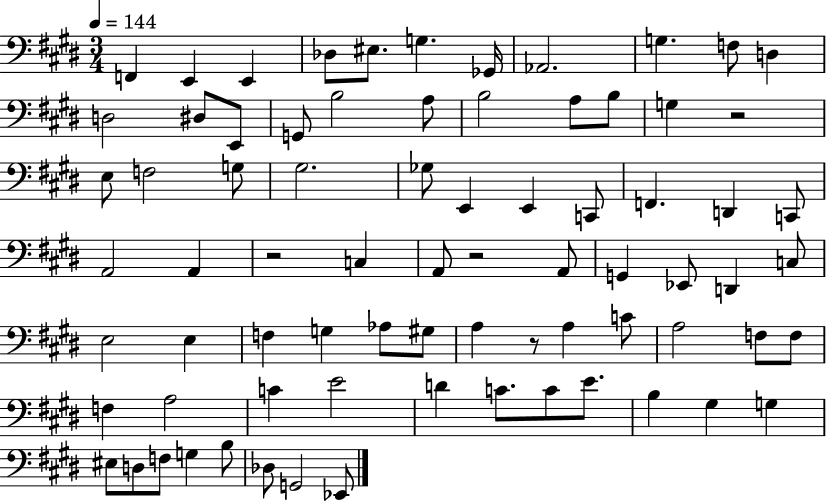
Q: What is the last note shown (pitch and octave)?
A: Eb2